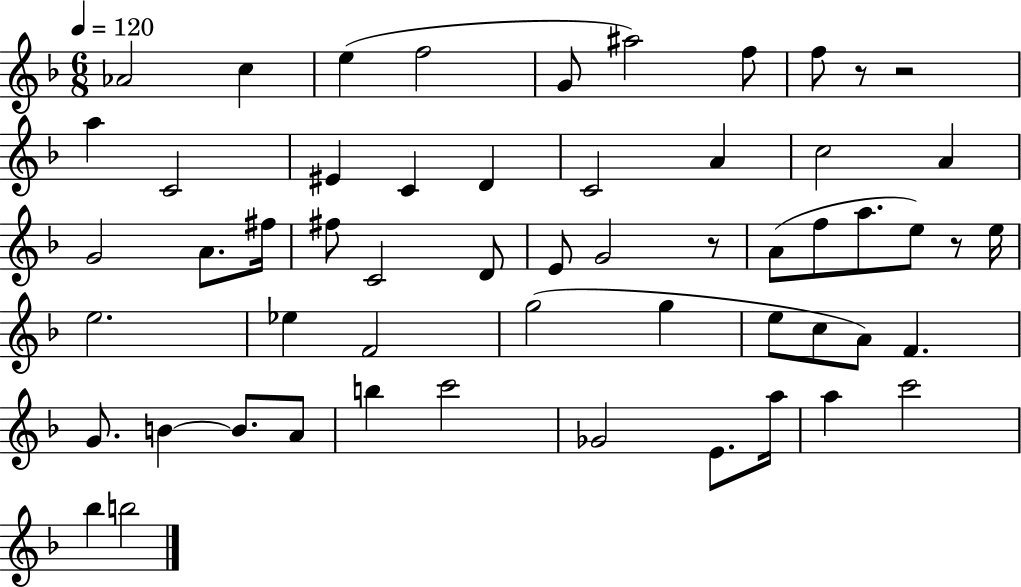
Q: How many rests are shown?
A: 4